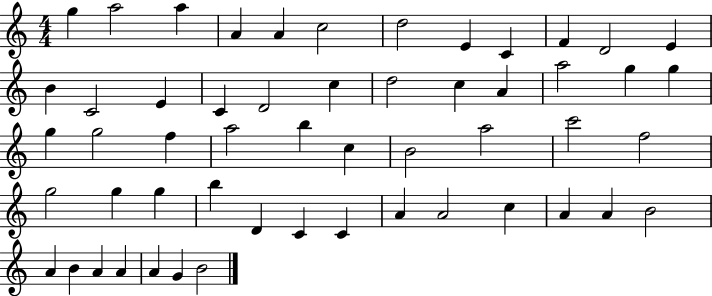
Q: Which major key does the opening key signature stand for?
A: C major